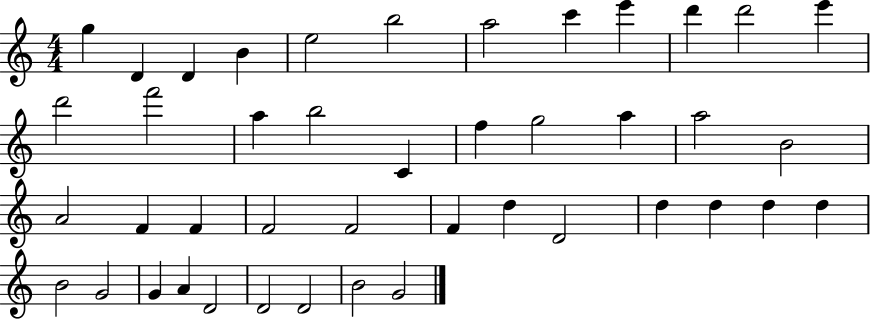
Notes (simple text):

G5/q D4/q D4/q B4/q E5/h B5/h A5/h C6/q E6/q D6/q D6/h E6/q D6/h F6/h A5/q B5/h C4/q F5/q G5/h A5/q A5/h B4/h A4/h F4/q F4/q F4/h F4/h F4/q D5/q D4/h D5/q D5/q D5/q D5/q B4/h G4/h G4/q A4/q D4/h D4/h D4/h B4/h G4/h